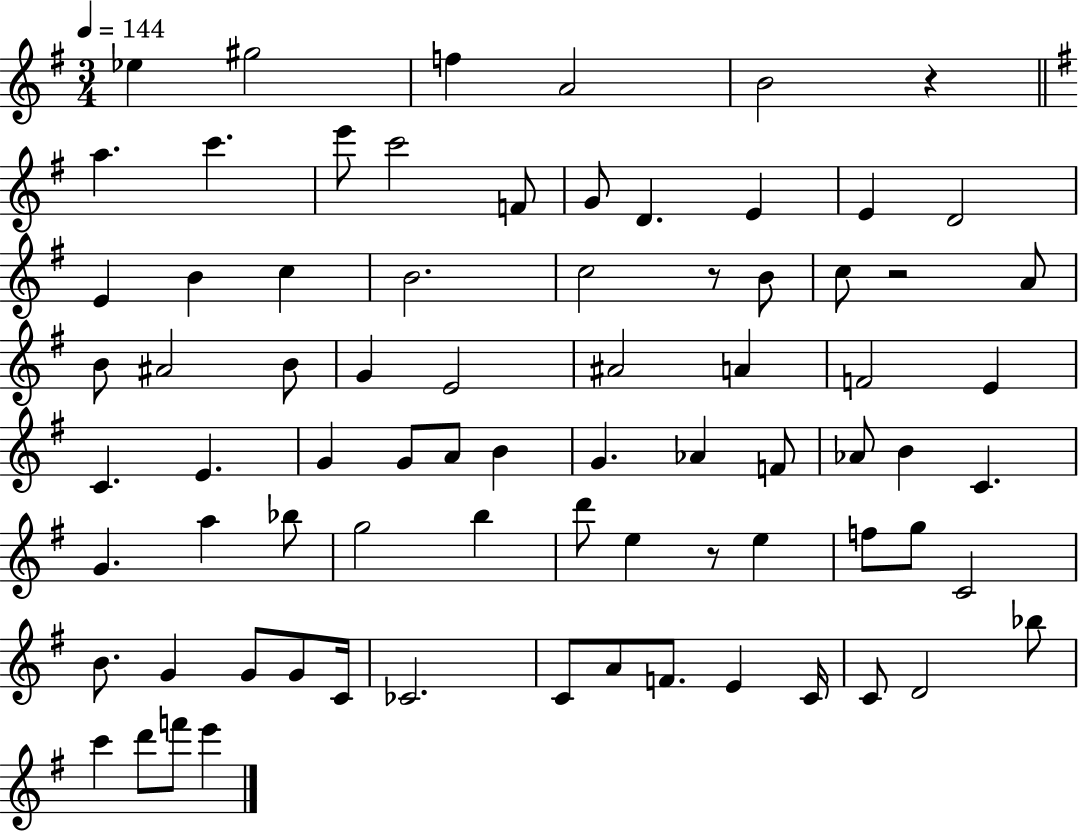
{
  \clef treble
  \numericTimeSignature
  \time 3/4
  \key g \major
  \tempo 4 = 144
  ees''4 gis''2 | f''4 a'2 | b'2 r4 | \bar "||" \break \key g \major a''4. c'''4. | e'''8 c'''2 f'8 | g'8 d'4. e'4 | e'4 d'2 | \break e'4 b'4 c''4 | b'2. | c''2 r8 b'8 | c''8 r2 a'8 | \break b'8 ais'2 b'8 | g'4 e'2 | ais'2 a'4 | f'2 e'4 | \break c'4. e'4. | g'4 g'8 a'8 b'4 | g'4. aes'4 f'8 | aes'8 b'4 c'4. | \break g'4. a''4 bes''8 | g''2 b''4 | d'''8 e''4 r8 e''4 | f''8 g''8 c'2 | \break b'8. g'4 g'8 g'8 c'16 | ces'2. | c'8 a'8 f'8. e'4 c'16 | c'8 d'2 bes''8 | \break c'''4 d'''8 f'''8 e'''4 | \bar "|."
}